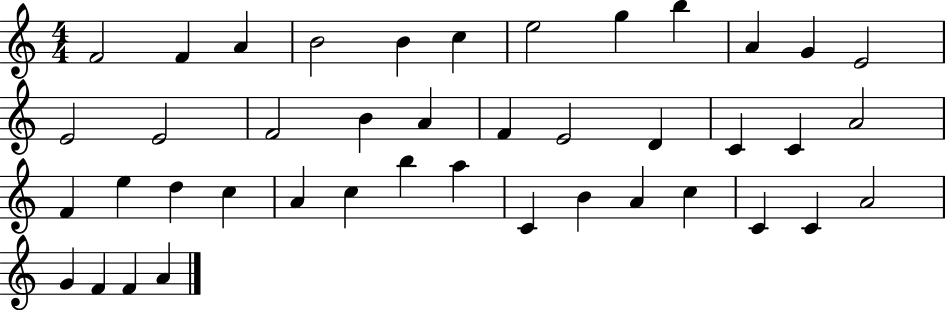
F4/h F4/q A4/q B4/h B4/q C5/q E5/h G5/q B5/q A4/q G4/q E4/h E4/h E4/h F4/h B4/q A4/q F4/q E4/h D4/q C4/q C4/q A4/h F4/q E5/q D5/q C5/q A4/q C5/q B5/q A5/q C4/q B4/q A4/q C5/q C4/q C4/q A4/h G4/q F4/q F4/q A4/q